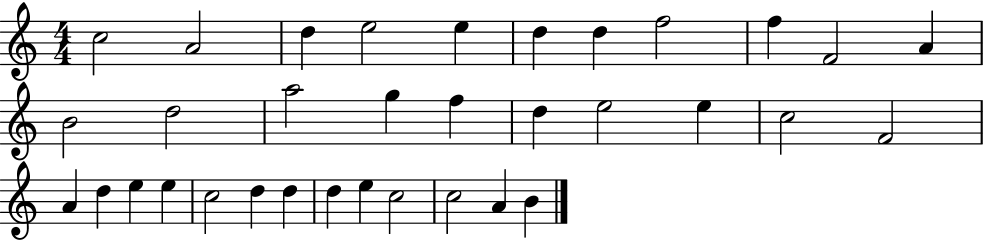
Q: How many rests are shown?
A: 0